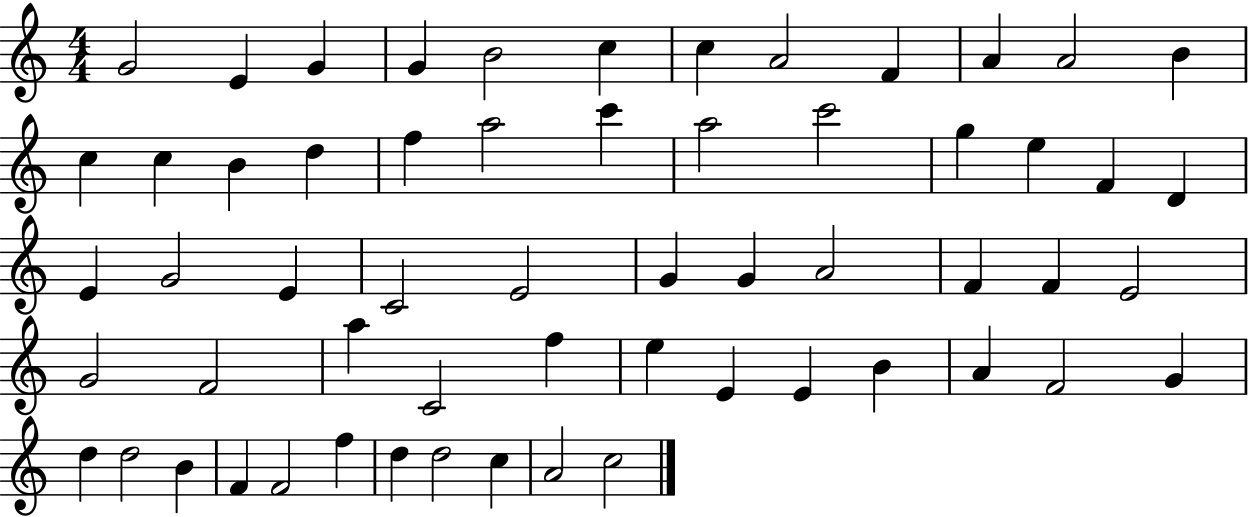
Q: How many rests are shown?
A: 0